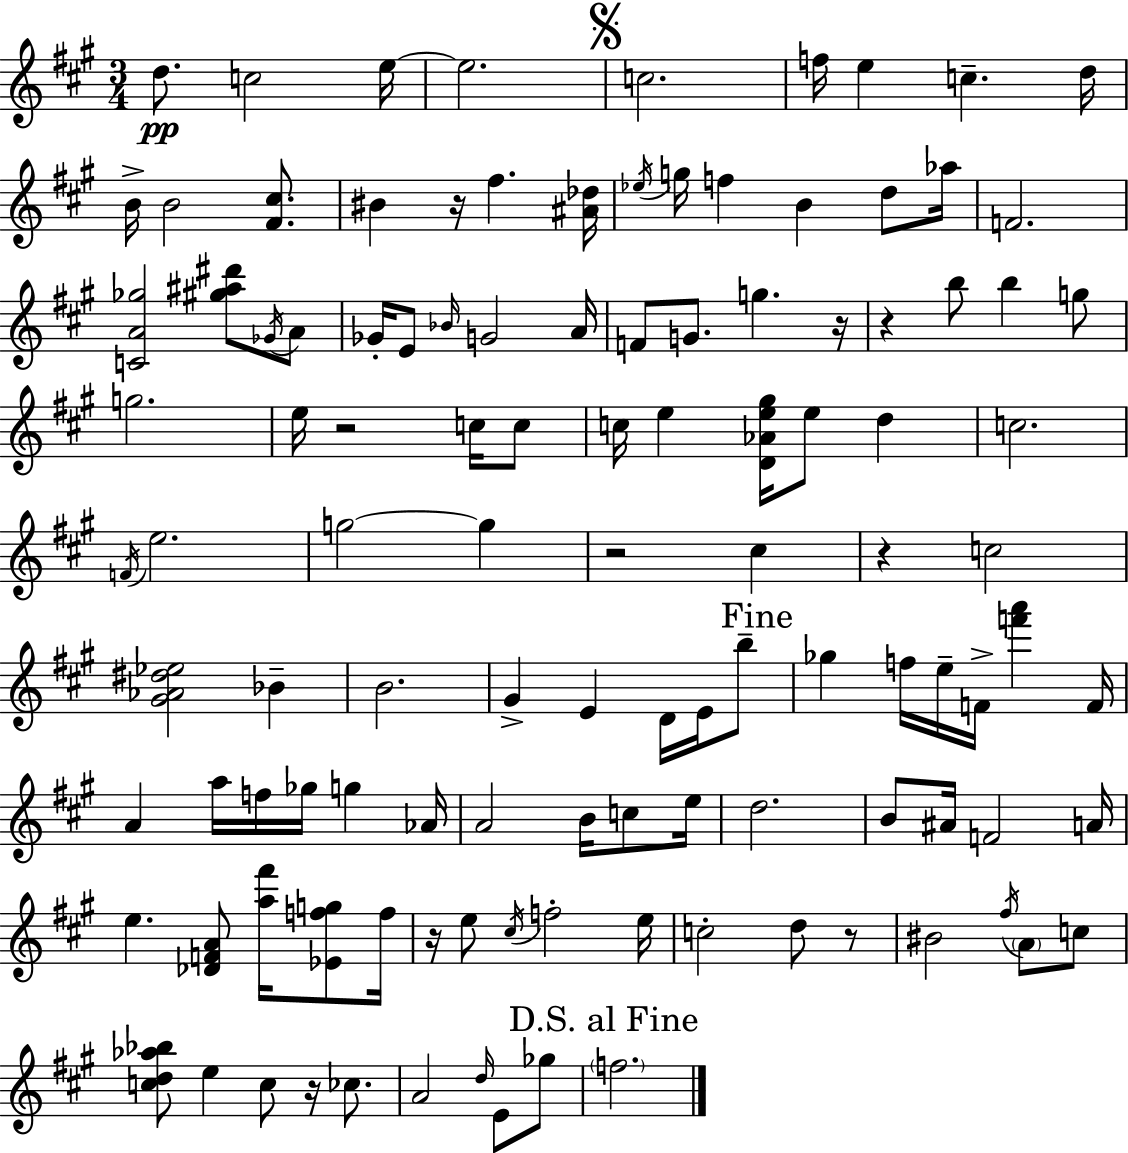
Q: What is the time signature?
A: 3/4